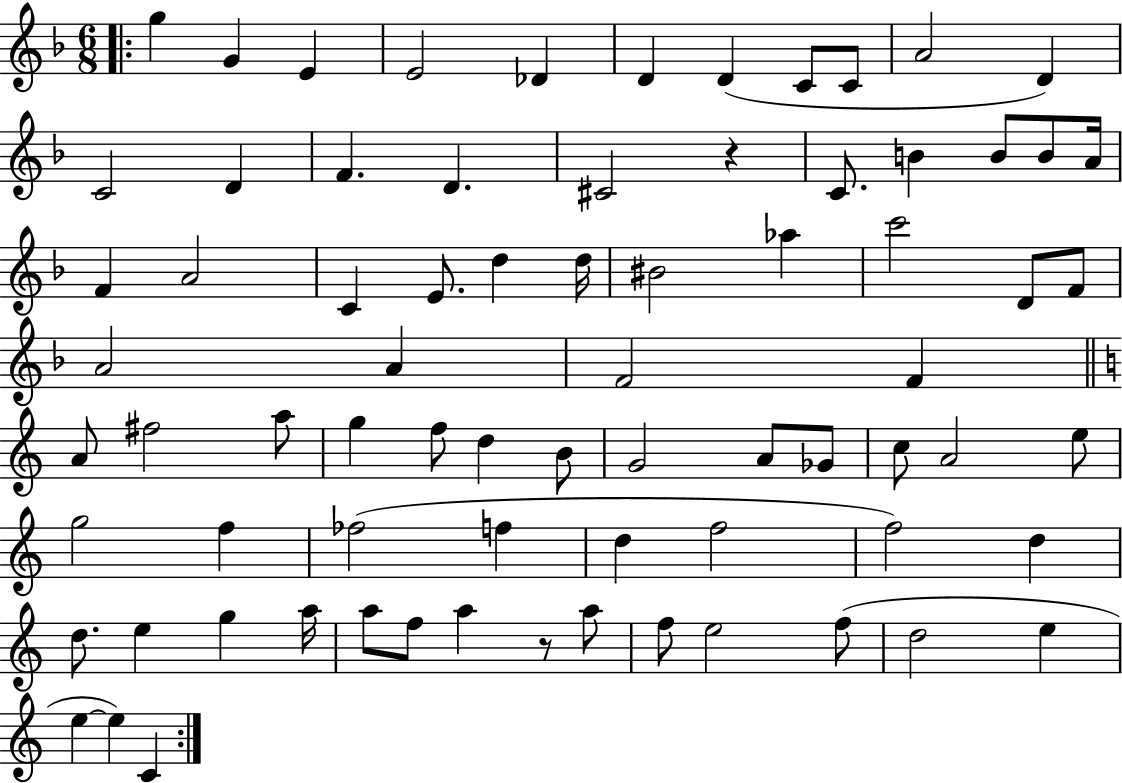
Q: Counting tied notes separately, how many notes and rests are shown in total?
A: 75